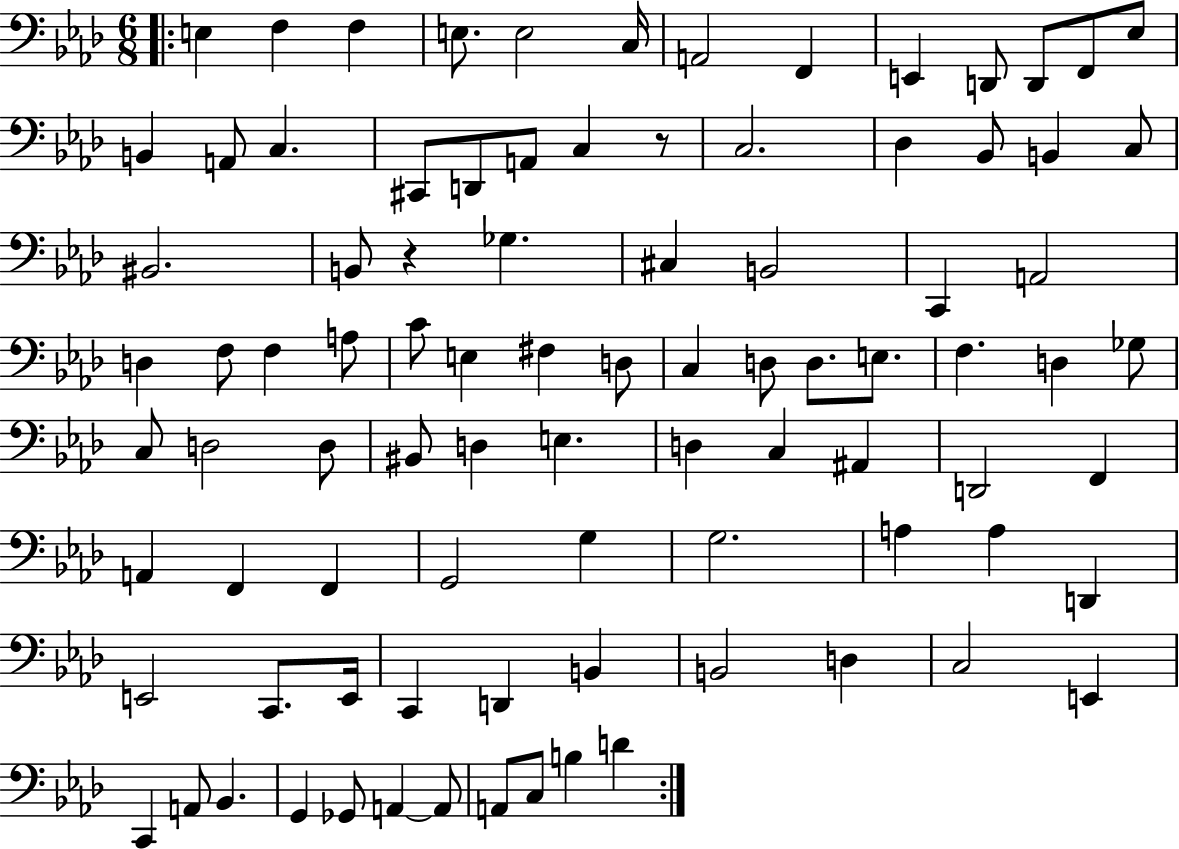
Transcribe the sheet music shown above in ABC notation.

X:1
T:
M:6/8
L:1/8
K:Ab clef=bass
|: =E,2 F,2 F,2 | =E,3/2 =E,4 C,/2 | =A,,4 F,,2 | =E,,2 =D,, =D,, F,, _E, |
=B,,2 =A,, C,3 | ^C,, =D,, =A,, =C,2 z | C,6 | D,2 B,, =B,,2 C, |
^B,,6 | =B,, z2 _G,3 | ^C,2 =B,,4 | C,,2 =A,,4 |
=D,2 F, F,2 =A, | C =E,2 ^F,2 =D, | C,2 =D, =D,3/2 =E,3/2 | F,3 =D,2 _G, |
C, =D,4 =D, | ^B,, =D,2 =E,3 | =D,2 C,2 ^A,,2 | =D,,4 F,,2 |
=A,,2 F,,2 F,,2 | G,,4 G,2 | G,6 | =A,2 =A,2 =D,,2 |
=E,,4 C,,3/2 =E,,/2 | C,,2 =D,,2 =B,,2 | =B,,4 =D,2 | C,4 =E,,2 |
C,,2 =A,, B,,3 | G,,2 _G,, =A,,2- =A,, | =A,, C, =B,2 =D2 :|